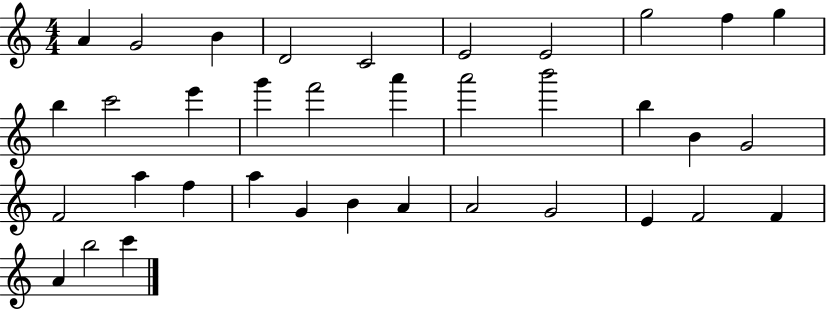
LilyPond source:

{
  \clef treble
  \numericTimeSignature
  \time 4/4
  \key c \major
  a'4 g'2 b'4 | d'2 c'2 | e'2 e'2 | g''2 f''4 g''4 | \break b''4 c'''2 e'''4 | g'''4 f'''2 a'''4 | a'''2 b'''2 | b''4 b'4 g'2 | \break f'2 a''4 f''4 | a''4 g'4 b'4 a'4 | a'2 g'2 | e'4 f'2 f'4 | \break a'4 b''2 c'''4 | \bar "|."
}